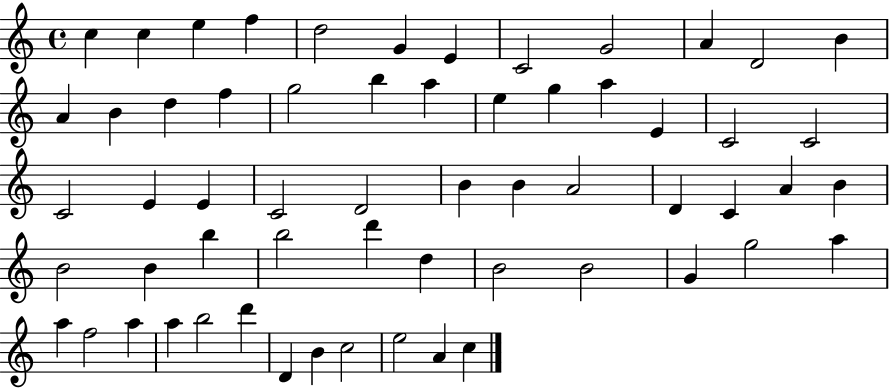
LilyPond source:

{
  \clef treble
  \time 4/4
  \defaultTimeSignature
  \key c \major
  c''4 c''4 e''4 f''4 | d''2 g'4 e'4 | c'2 g'2 | a'4 d'2 b'4 | \break a'4 b'4 d''4 f''4 | g''2 b''4 a''4 | e''4 g''4 a''4 e'4 | c'2 c'2 | \break c'2 e'4 e'4 | c'2 d'2 | b'4 b'4 a'2 | d'4 c'4 a'4 b'4 | \break b'2 b'4 b''4 | b''2 d'''4 d''4 | b'2 b'2 | g'4 g''2 a''4 | \break a''4 f''2 a''4 | a''4 b''2 d'''4 | d'4 b'4 c''2 | e''2 a'4 c''4 | \break \bar "|."
}